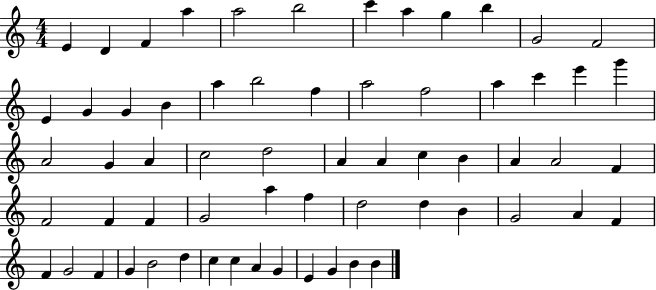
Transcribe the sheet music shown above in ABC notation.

X:1
T:
M:4/4
L:1/8
K:C
E2 D2 F2 a2 | a4 b4 | c'2 a2 g2 b2 | G4 F4 |
E2 G2 G2 B2 | a2 b4 f2 | a4 f4 | a2 c'2 e'2 g'2 |
A4 G2 A2 | c4 d4 | A2 A2 c2 B2 | A2 A4 F2 |
F4 F2 F2 | G4 a2 f2 | d4 d2 B2 | G4 A2 F2 |
F2 G4 F2 | G2 B4 d2 | c2 c2 A2 G2 | E2 G2 B2 B2 |]